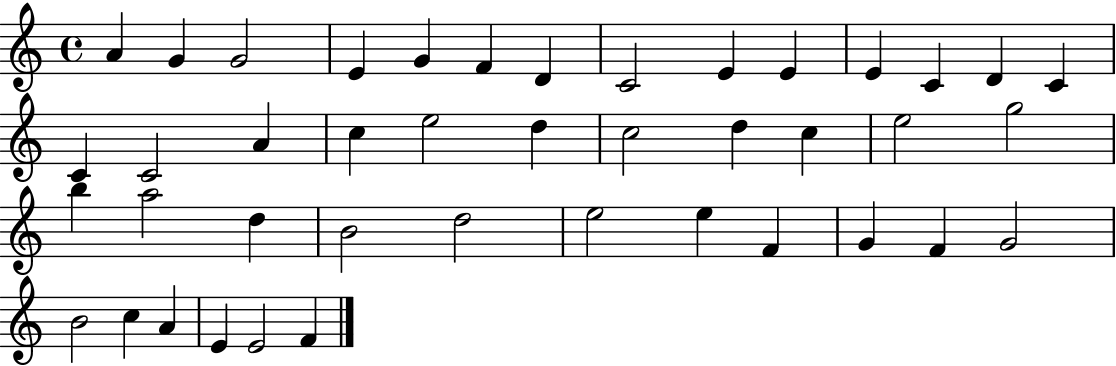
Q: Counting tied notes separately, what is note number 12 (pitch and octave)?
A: C4